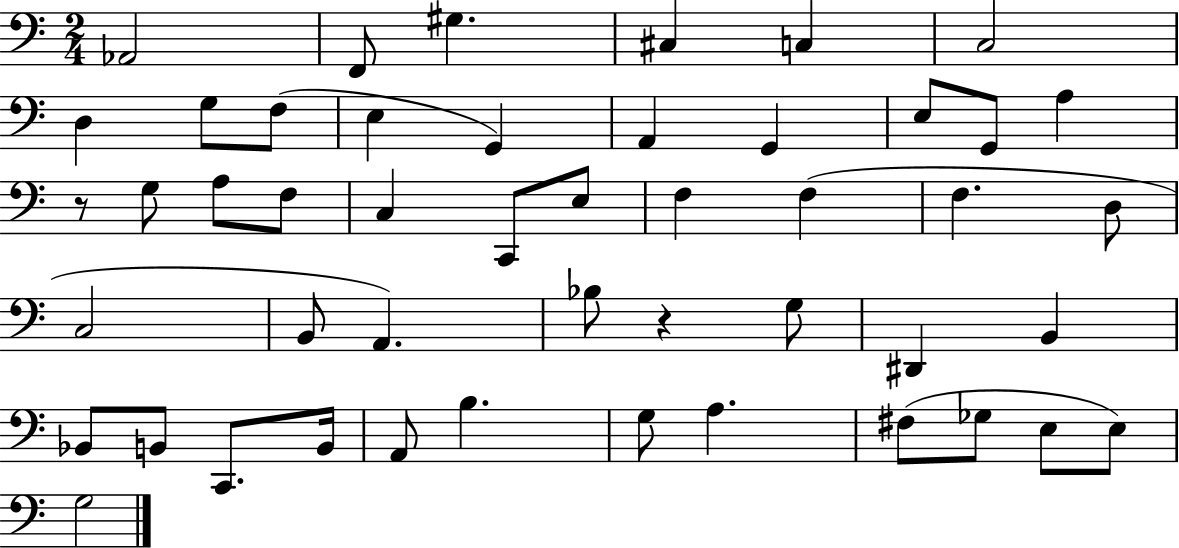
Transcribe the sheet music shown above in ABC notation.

X:1
T:
M:2/4
L:1/8
K:C clef=bass
_A,,4 | F,, ^G,3 | ^C,2 =C,2 | C,4 |
D,2 G, (F, | E,2 G,,2) | A,,2 G,,2 | E, G,, A,2 |
z G, A, F, | C,2 C,, E, | F,2 (F,2 | F,3 D, |
C,4 | B,, A,,3) | _B, z2 G, | ^D,,2 B,,2 |
_B,, =B,, C,,3/2 =B,,/2 | A,, B,3 | G, A,3 | (^F, _G, E, E,) |
G,4 |]